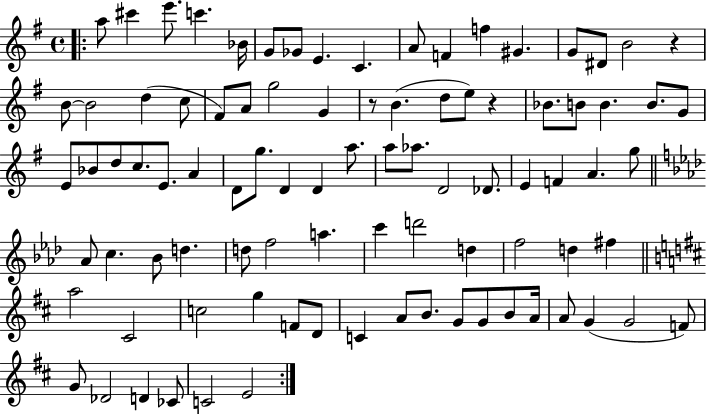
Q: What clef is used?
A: treble